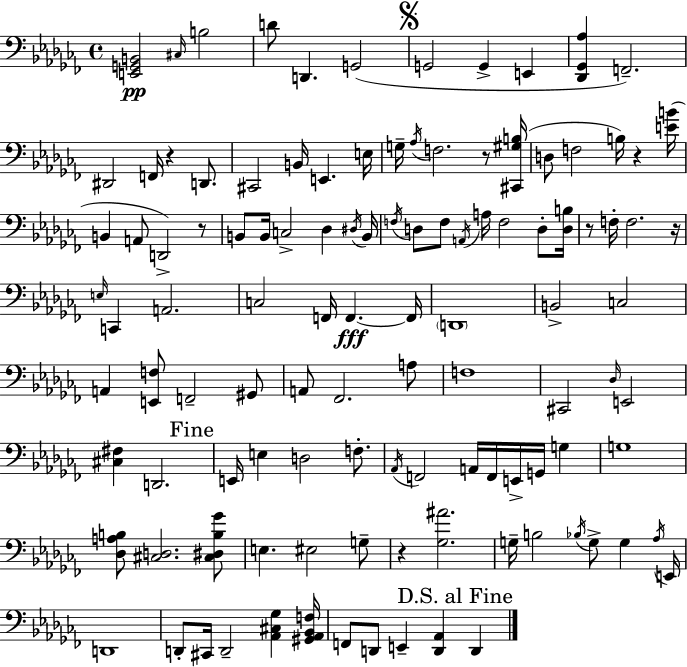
[E2,G2,B2]/h {C#3/s} B3/h D4/e D2/q. G2/h G2/h G2/q E2/q [Db2,Gb2,Ab3]/q F2/h. D#2/h F2/s R/q D2/e. C#2/h B2/s E2/q. E3/s G3/s {Ab3/s} F3/h. R/e [C#2,G#3,B3]/s D3/e F3/h B3/s R/q [E4,B4]/s B2/q A2/e D2/h R/e B2/e B2/s C3/h Db3/q {D#3/s} B2/s {F3/s} D3/e F3/e {A2/s} A3/s F3/h D3/e [D3,B3]/s R/e F3/s F3/h. R/s {E3/s} C2/q A2/h. C3/h F2/s F2/q. F2/s D2/w B2/h C3/h A2/q [E2,F3]/e F2/h G#2/e A2/e Fb2/h. A3/e F3/w C#2/h {Db3/s} E2/h [C#3,F#3]/q D2/h. E2/s E3/q D3/h F3/e. {Ab2/s} F2/h A2/s F2/s E2/s G2/s G3/q G3/w [Db3,A3,B3]/e [C#3,D3]/h. [C#3,D#3,B3,Gb4]/e E3/q. E#3/h G3/e R/q [Gb3,A#4]/h. G3/s B3/h {Bb3/s} G3/e G3/q {Ab3/s} E2/s D2/w D2/e C#2/s D2/h [Ab2,C#3,Gb3]/q [G#2,Ab2,Bb2,F3]/s F2/e D2/e E2/q [D2,Ab2]/q D2/q